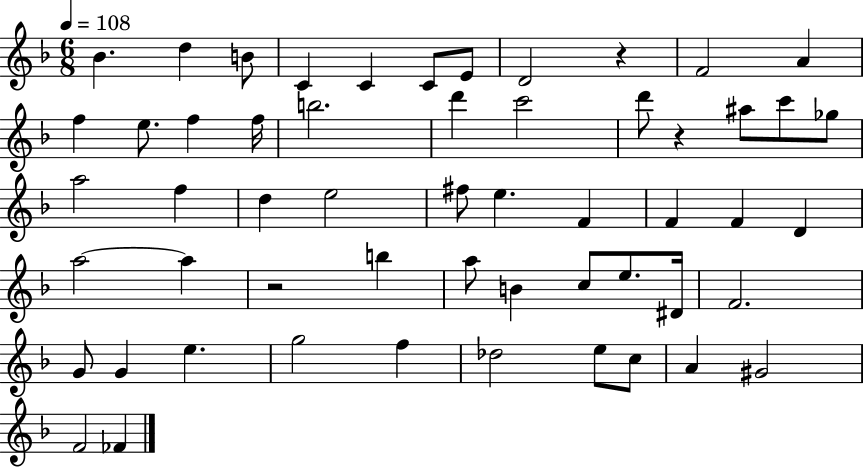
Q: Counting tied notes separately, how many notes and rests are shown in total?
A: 55